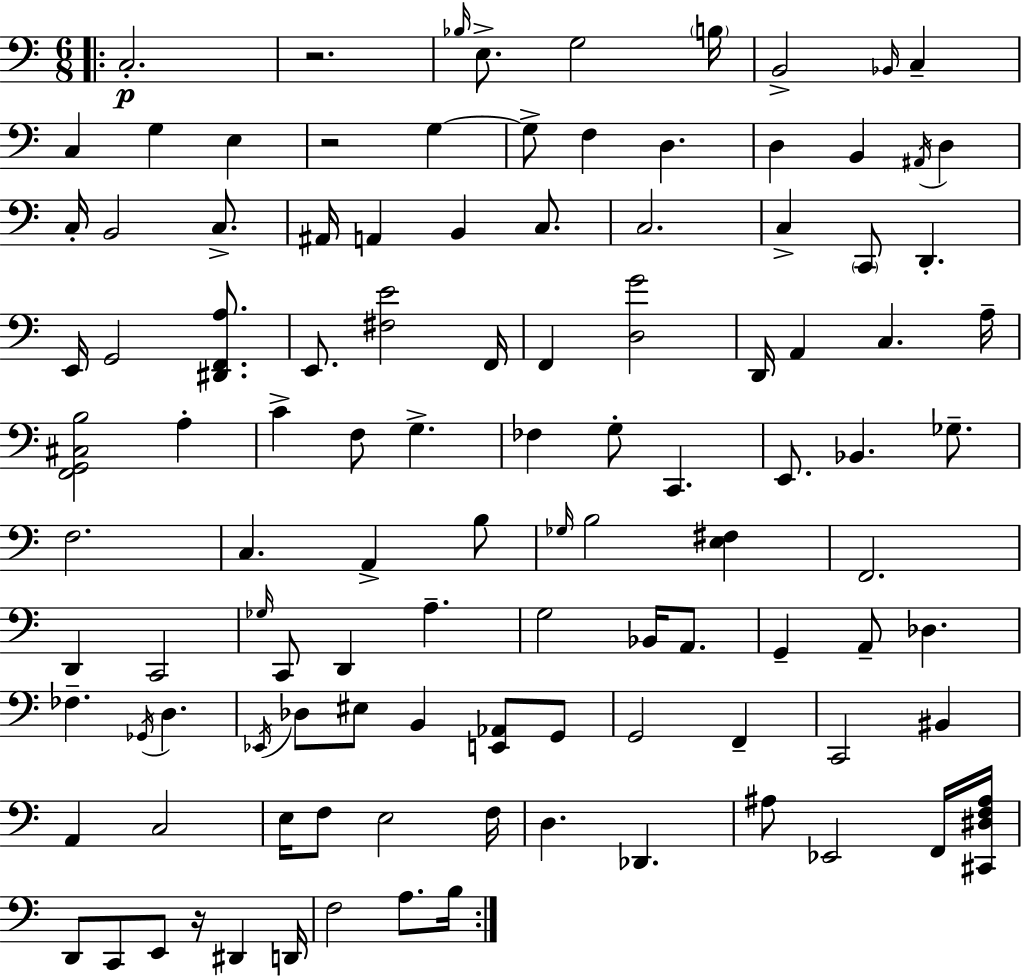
C3/h. R/h. {Bb3/s} E3/e. G3/h B3/s B2/h {Bb2/s} C3/q C3/q G3/q E3/q R/h G3/q G3/e F3/q D3/q. D3/q B2/q {A#2/s} D3/q C3/s B2/h C3/e. A#2/s A2/q B2/q C3/e. C3/h. C3/q C2/e D2/q. E2/s G2/h [D#2,F2,A3]/e. E2/e. [F#3,E4]/h F2/s F2/q [D3,G4]/h D2/s A2/q C3/q. A3/s [F2,G2,C#3,B3]/h A3/q C4/q F3/e G3/q. Fb3/q G3/e C2/q. E2/e. Bb2/q. Gb3/e. F3/h. C3/q. A2/q B3/e {Gb3/s} B3/h [E3,F#3]/q F2/h. D2/q C2/h {Gb3/s} C2/e D2/q A3/q. G3/h Bb2/s A2/e. G2/q A2/e Db3/q. Fb3/q. {Gb2/s} D3/q. {Eb2/s} Db3/e E#3/e B2/q [E2,Ab2]/e G2/e G2/h F2/q C2/h B#2/q A2/q C3/h E3/s F3/e E3/h F3/s D3/q. Db2/q. A#3/e Eb2/h F2/s [C#2,D#3,F3,A#3]/s D2/e C2/e E2/e R/s D#2/q D2/s F3/h A3/e. B3/s